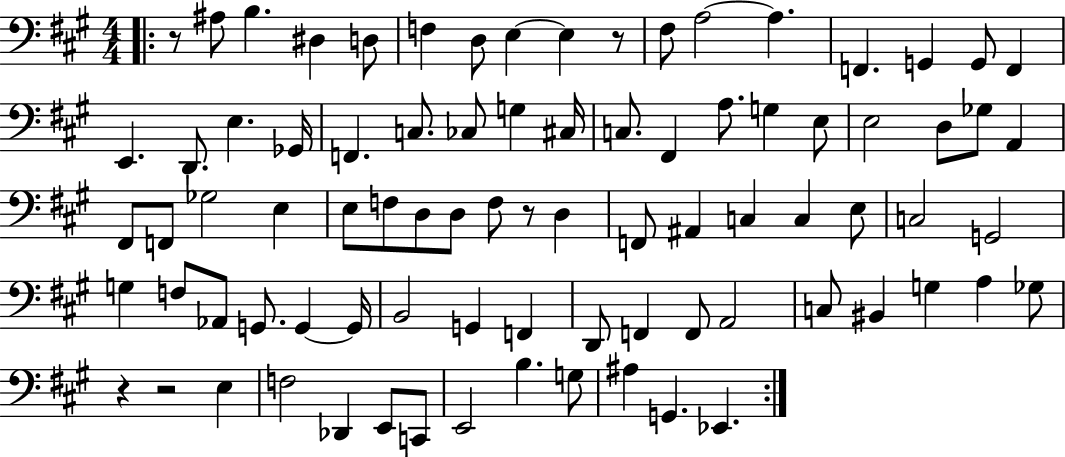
R/e A#3/e B3/q. D#3/q D3/e F3/q D3/e E3/q E3/q R/e F#3/e A3/h A3/q. F2/q. G2/q G2/e F2/q E2/q. D2/e. E3/q. Gb2/s F2/q. C3/e. Cb3/e G3/q C#3/s C3/e. F#2/q A3/e. G3/q E3/e E3/h D3/e Gb3/e A2/q F#2/e F2/e Gb3/h E3/q E3/e F3/e D3/e D3/e F3/e R/e D3/q F2/e A#2/q C3/q C3/q E3/e C3/h G2/h G3/q F3/e Ab2/e G2/e. G2/q G2/s B2/h G2/q F2/q D2/e F2/q F2/e A2/h C3/e B#2/q G3/q A3/q Gb3/e R/q R/h E3/q F3/h Db2/q E2/e C2/e E2/h B3/q. G3/e A#3/q G2/q. Eb2/q.